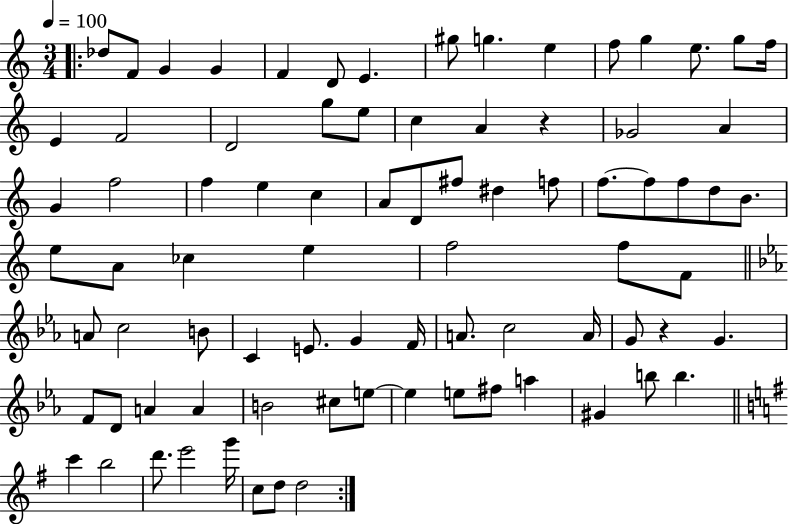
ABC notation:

X:1
T:
M:3/4
L:1/8
Q:1/4=100
K:C
|: _d F G2 G2 | F2 D E3 | ^g =g3 e2 | f g2 e3/2 g f/2 |
E2 F4 | D4 g e | c2 A2 z2 | _G4 A2 |
G2 f4 | f2 e2 c2 | A D ^f ^d2 =f | f3/2- f f d B3/2 |
e A _c2 e2 | f4 f F ||
K:Eb
=A c4 =B | C2 =E3/2 G2 F/2 | =A3/2 c4 =A/2 | G z2 G3 |
F D =A2 =A2 | =B4 ^c =e- | =e2 =e ^f =a2 | ^G2 =b =b3 ||
K:Em
c'2 b4 | d'3/2 e'4 g'/2 | c d d4 :|